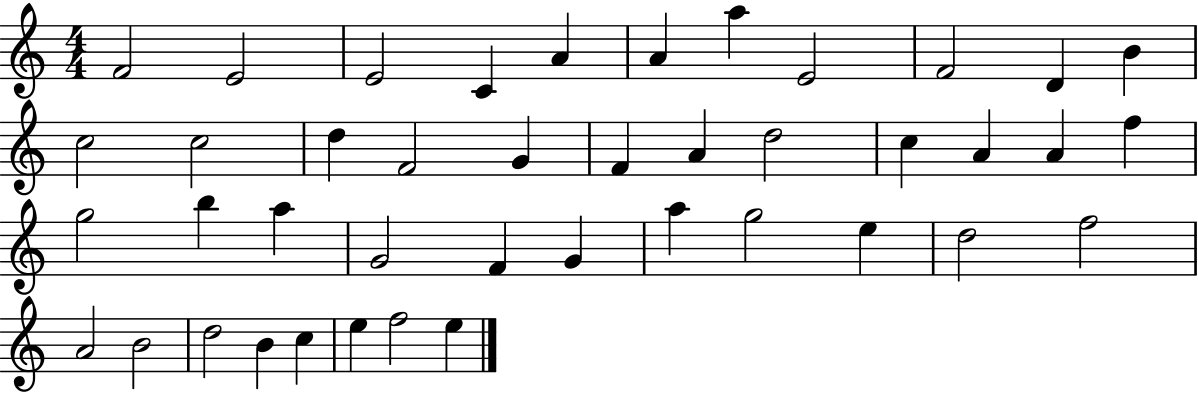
{
  \clef treble
  \numericTimeSignature
  \time 4/4
  \key c \major
  f'2 e'2 | e'2 c'4 a'4 | a'4 a''4 e'2 | f'2 d'4 b'4 | \break c''2 c''2 | d''4 f'2 g'4 | f'4 a'4 d''2 | c''4 a'4 a'4 f''4 | \break g''2 b''4 a''4 | g'2 f'4 g'4 | a''4 g''2 e''4 | d''2 f''2 | \break a'2 b'2 | d''2 b'4 c''4 | e''4 f''2 e''4 | \bar "|."
}